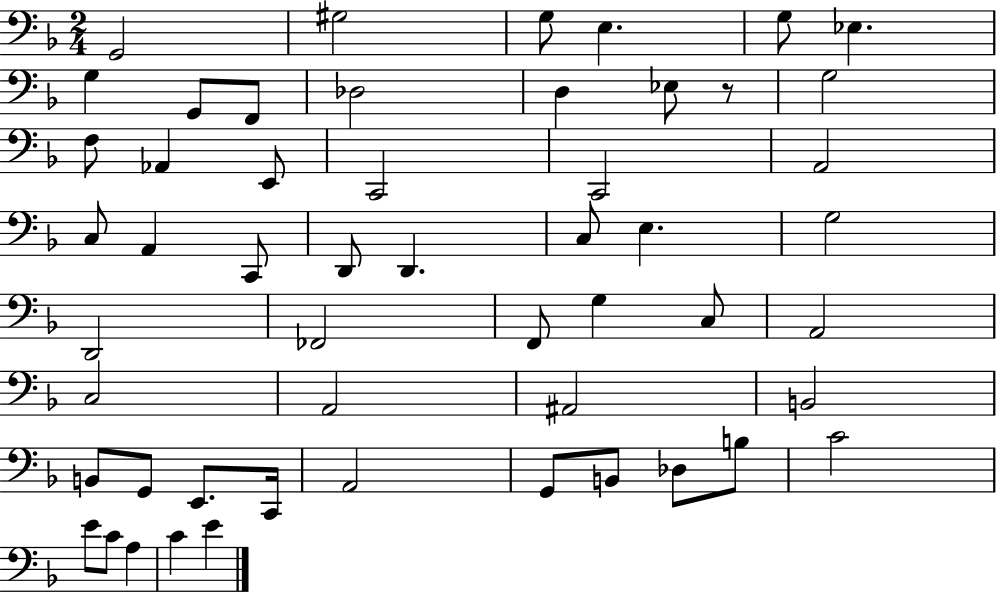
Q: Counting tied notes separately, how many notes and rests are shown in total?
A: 53